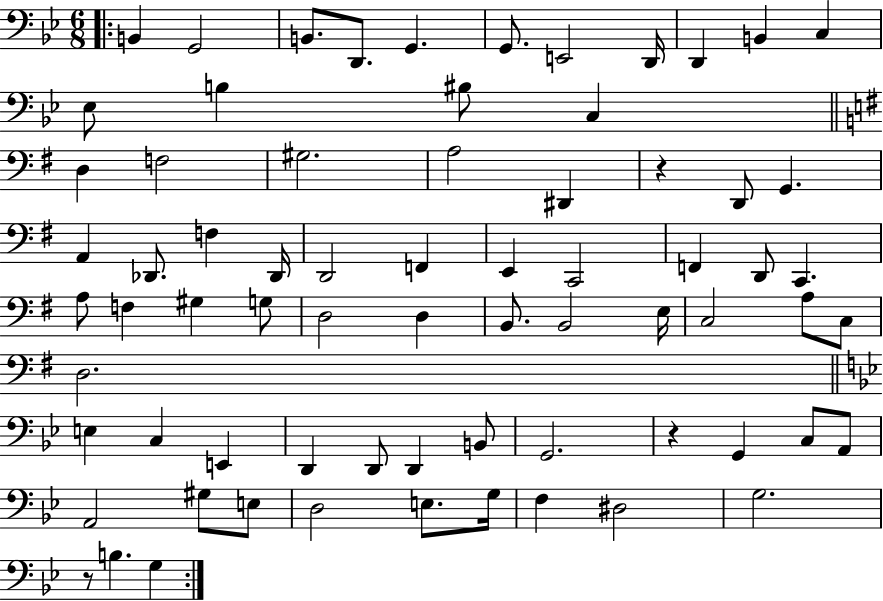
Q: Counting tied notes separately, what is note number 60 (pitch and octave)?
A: E3